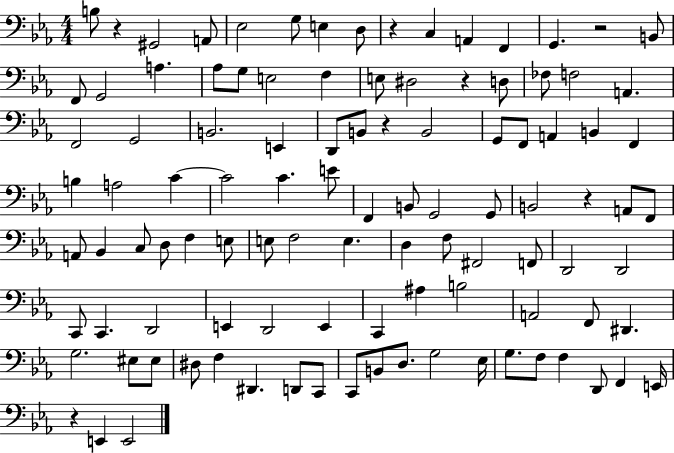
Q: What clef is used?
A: bass